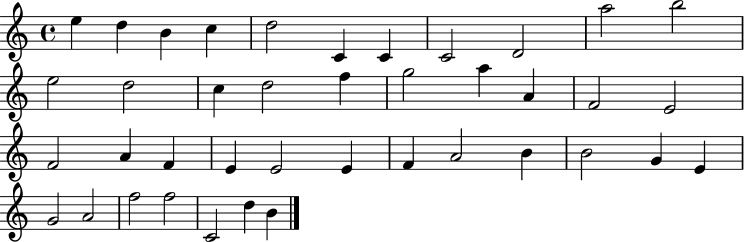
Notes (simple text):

E5/q D5/q B4/q C5/q D5/h C4/q C4/q C4/h D4/h A5/h B5/h E5/h D5/h C5/q D5/h F5/q G5/h A5/q A4/q F4/h E4/h F4/h A4/q F4/q E4/q E4/h E4/q F4/q A4/h B4/q B4/h G4/q E4/q G4/h A4/h F5/h F5/h C4/h D5/q B4/q